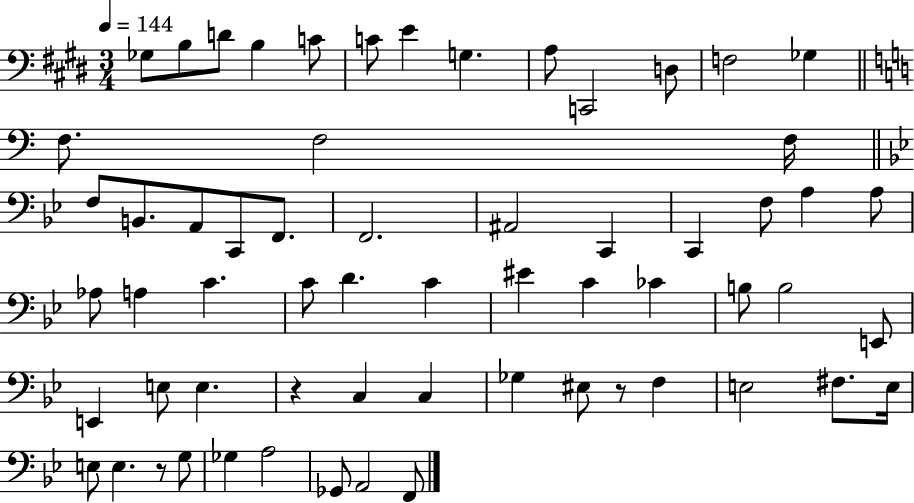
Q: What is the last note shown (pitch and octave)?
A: F2